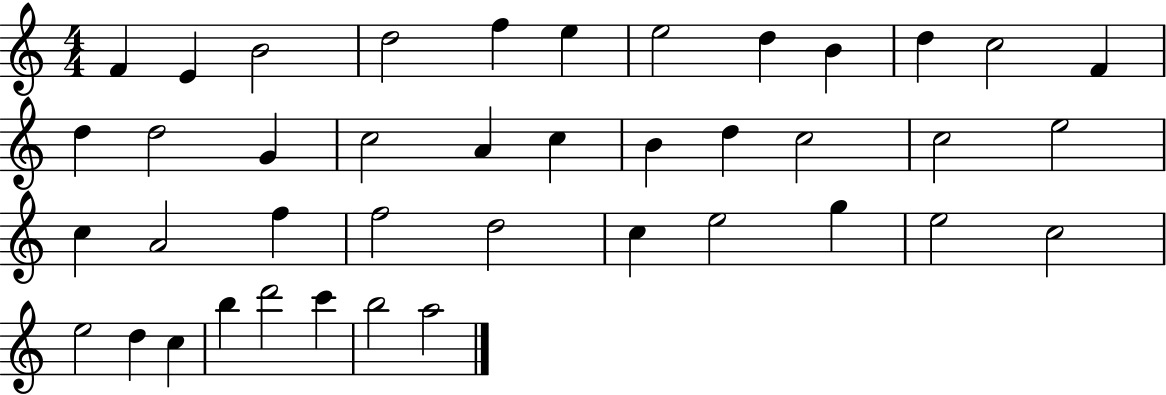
{
  \clef treble
  \numericTimeSignature
  \time 4/4
  \key c \major
  f'4 e'4 b'2 | d''2 f''4 e''4 | e''2 d''4 b'4 | d''4 c''2 f'4 | \break d''4 d''2 g'4 | c''2 a'4 c''4 | b'4 d''4 c''2 | c''2 e''2 | \break c''4 a'2 f''4 | f''2 d''2 | c''4 e''2 g''4 | e''2 c''2 | \break e''2 d''4 c''4 | b''4 d'''2 c'''4 | b''2 a''2 | \bar "|."
}